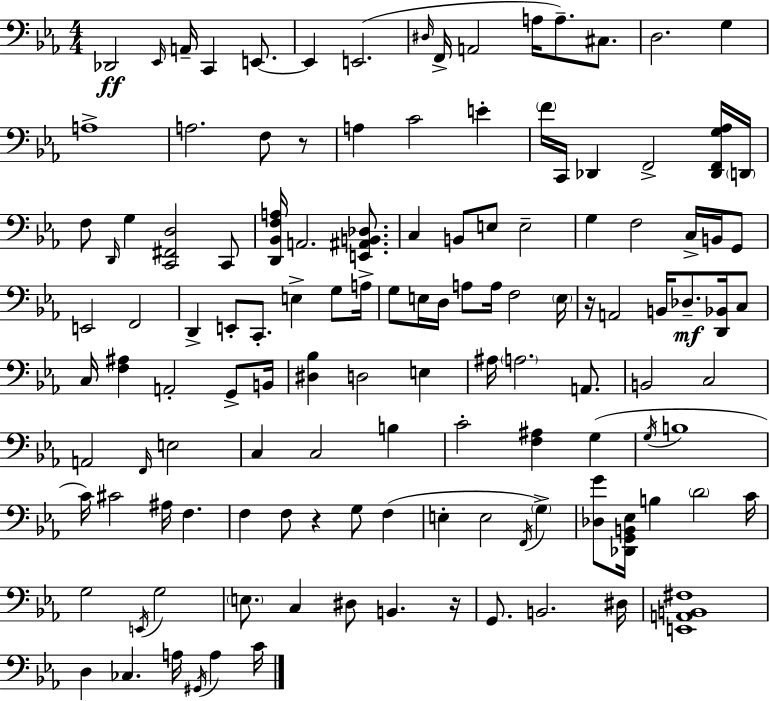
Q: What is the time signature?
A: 4/4